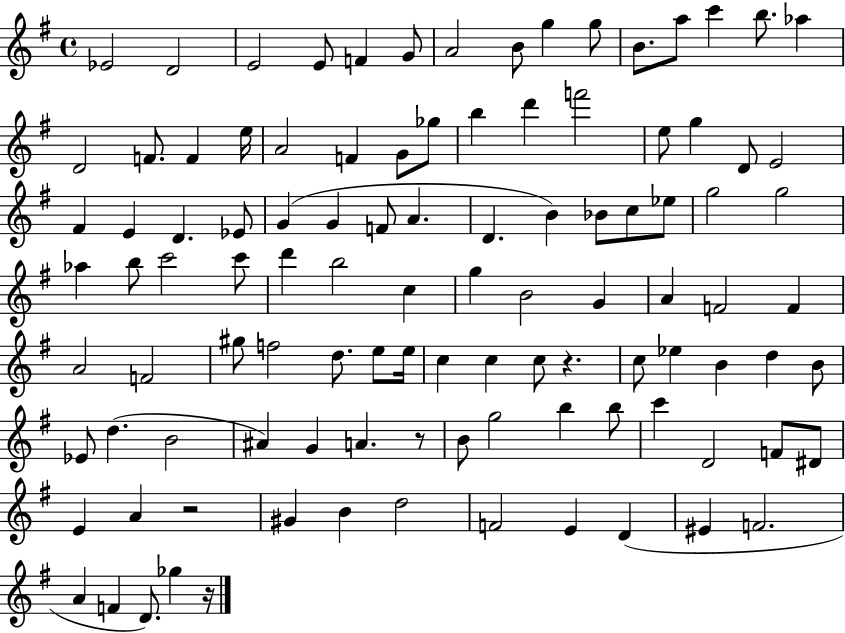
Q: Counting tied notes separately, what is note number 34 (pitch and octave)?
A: Eb4